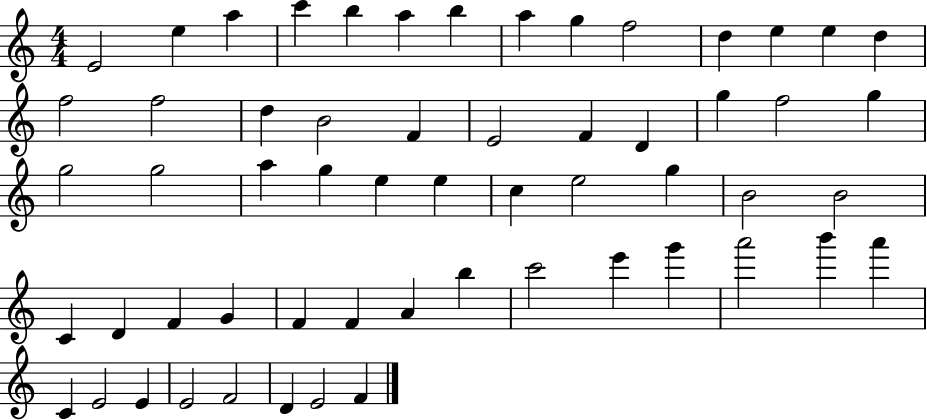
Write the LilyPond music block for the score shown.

{
  \clef treble
  \numericTimeSignature
  \time 4/4
  \key c \major
  e'2 e''4 a''4 | c'''4 b''4 a''4 b''4 | a''4 g''4 f''2 | d''4 e''4 e''4 d''4 | \break f''2 f''2 | d''4 b'2 f'4 | e'2 f'4 d'4 | g''4 f''2 g''4 | \break g''2 g''2 | a''4 g''4 e''4 e''4 | c''4 e''2 g''4 | b'2 b'2 | \break c'4 d'4 f'4 g'4 | f'4 f'4 a'4 b''4 | c'''2 e'''4 g'''4 | a'''2 b'''4 a'''4 | \break c'4 e'2 e'4 | e'2 f'2 | d'4 e'2 f'4 | \bar "|."
}